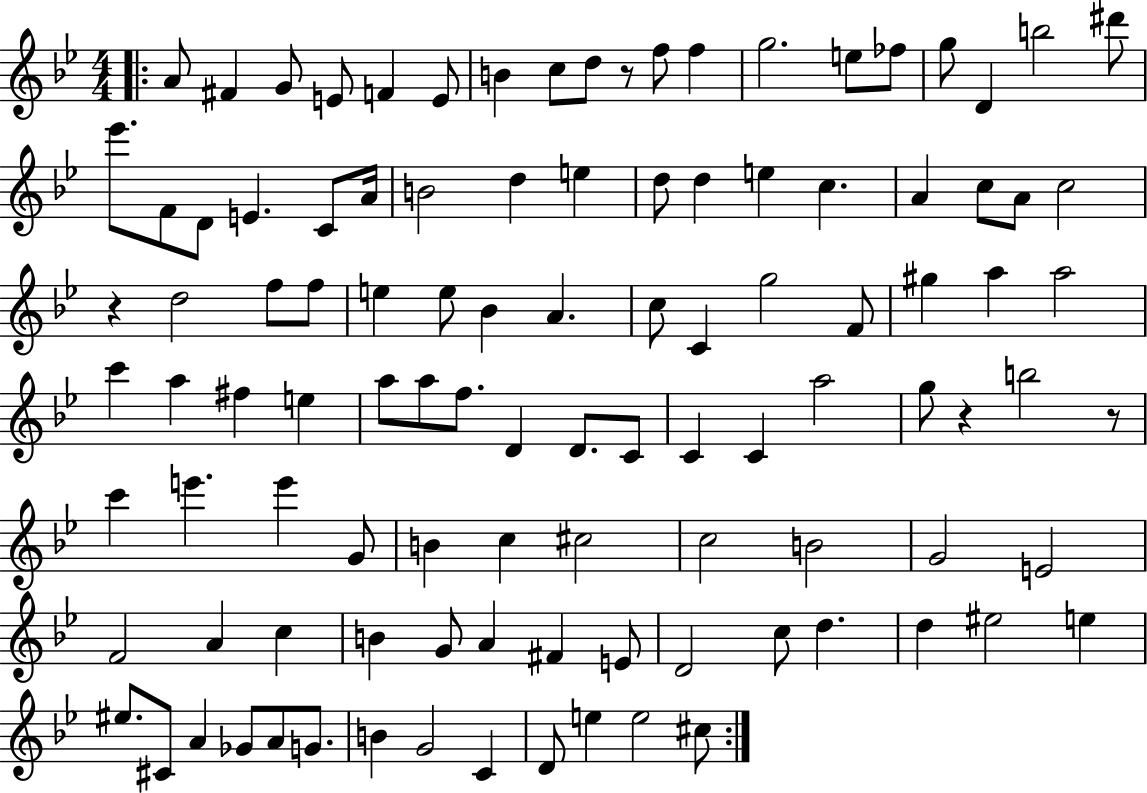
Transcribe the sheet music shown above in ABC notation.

X:1
T:
M:4/4
L:1/8
K:Bb
|: A ^F2 G =E =F2 =E | =B2 c d z f f2 | g6 =e _f | g D2 =b4 ^d' |
e'3/2 F D =E3 C A/2 | =B4 d2 =e2 | d d2 =e2 c3 | A2 c A c4 |
z2 d4 f f | =e2 =e B2 A3 | c C2 g4 F | ^g2 a2 a4 |
c'2 a2 ^f2 =e2 | a a f3/2 D2 D3/2 C | C2 C2 a4 | g z2 =b4 z |
c'2 =e'3 =e'2 G | =B2 c2 ^c4 | c4 =B4 | G4 =E4 |
F4 A2 c2 | =B2 G A2 ^F2 =E | D4 c d3 | d2 ^e4 =e2 |
^e3/2 ^C A2 _G A =G3/2 | =B2 G4 C2 | D =e2 =e4 ^c :|